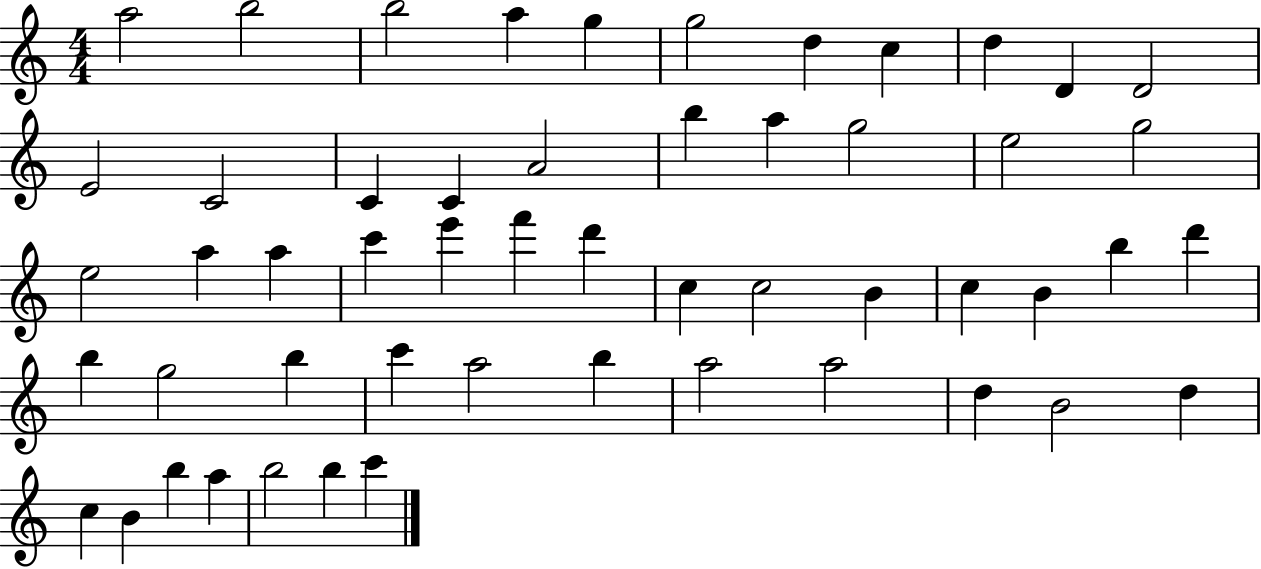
A5/h B5/h B5/h A5/q G5/q G5/h D5/q C5/q D5/q D4/q D4/h E4/h C4/h C4/q C4/q A4/h B5/q A5/q G5/h E5/h G5/h E5/h A5/q A5/q C6/q E6/q F6/q D6/q C5/q C5/h B4/q C5/q B4/q B5/q D6/q B5/q G5/h B5/q C6/q A5/h B5/q A5/h A5/h D5/q B4/h D5/q C5/q B4/q B5/q A5/q B5/h B5/q C6/q